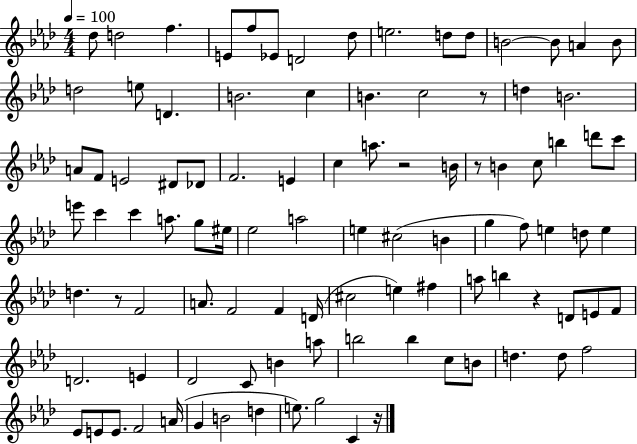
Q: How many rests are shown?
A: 6